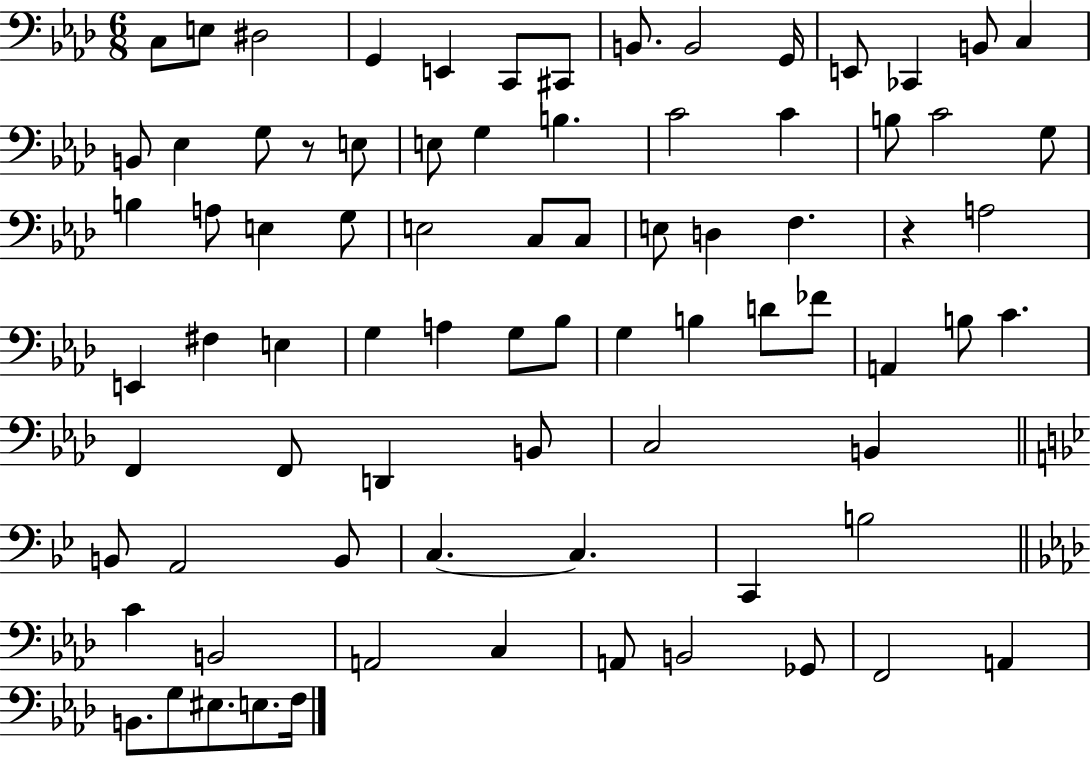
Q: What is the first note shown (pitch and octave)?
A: C3